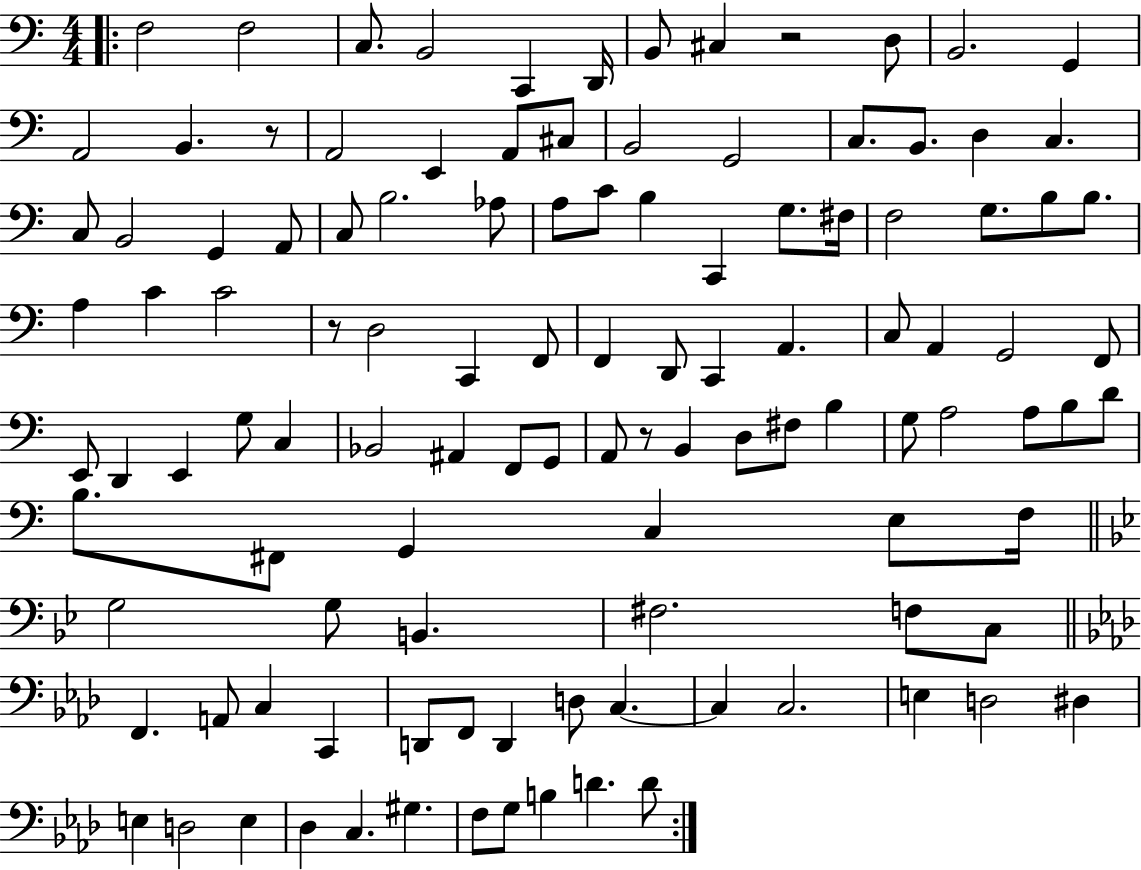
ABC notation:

X:1
T:
M:4/4
L:1/8
K:C clef=bass
|: F,4 F,4 | C,3/2 B,,4 C,,2 D,,/2 | B,, ^C,2 z4 D, | B,,6 G,,2 |
A,,4 B,,3 z | A,,4 E,,2 A,, ^C, | B,,4 G,,4 | C,3/2 B,,3/2 D,2 C,3 |
C, B,,4 G,,2 A,, | C, B,6 _A, | A, C B,2 C,,2 G,3/2 ^F,/2 | F,4 G,3/2 B, B,3/2 |
A,2 C2 C4 | z D,4 C,,2 F,, | F,,2 D,, C,,2 A,,3 | C, A,,2 G,,4 F,, |
E,, D,,2 E,,2 G, C,2 | _B,,4 ^A,,2 F,, G,, | A,, z B,,2 D, ^F, B,2 | G, A,4 A, B, D |
B,3/2 ^F,, G,,2 C,2 E, =F,/2 ||
K:Bb clef=bass
G,4 G, =B,,3 | ^F,6 =F, C, ||
K:Ab clef=bass
F,,3 =A,, C,2 C,,2 | =D,, F,, =D,,2 =D, C,3- | C,2 C,6 | =E,2 =D,4 ^D,2 |
=E,2 =D,4 =E,2 | D,2 C,3 ^G,3 | F, G, =B,2 =D3 =D :|